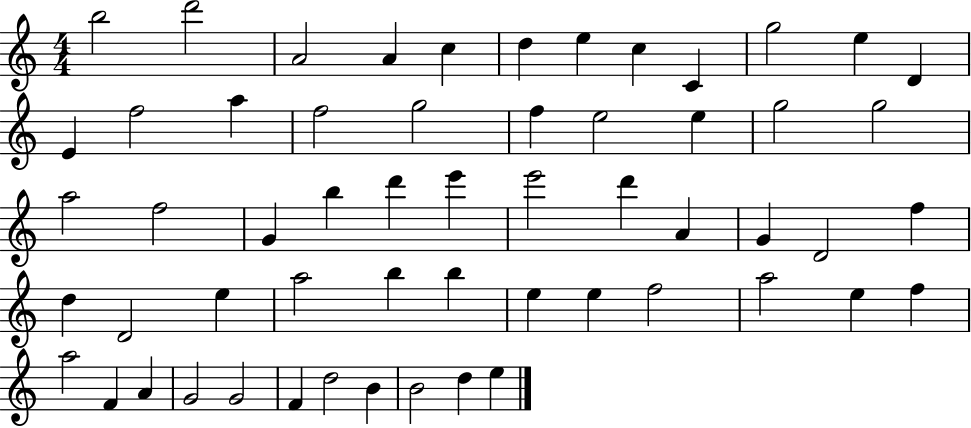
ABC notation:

X:1
T:
M:4/4
L:1/8
K:C
b4 d'4 | A4 A2 c2 | d2 e2 c2 C2 | g4 e2 D2 |
E2 f4 a2 | f4 g4 | f2 e4 e2 | g4 g4 |
a4 f4 | G2 b2 d'2 e'2 | e'4 d'2 A2 | G2 D4 f2 |
d2 D4 e2 | a4 b2 b2 | e2 e2 f4 | a4 e2 f2 |
a4 F2 A2 | G4 G4 | F2 d4 B2 | B4 d2 e2 |]